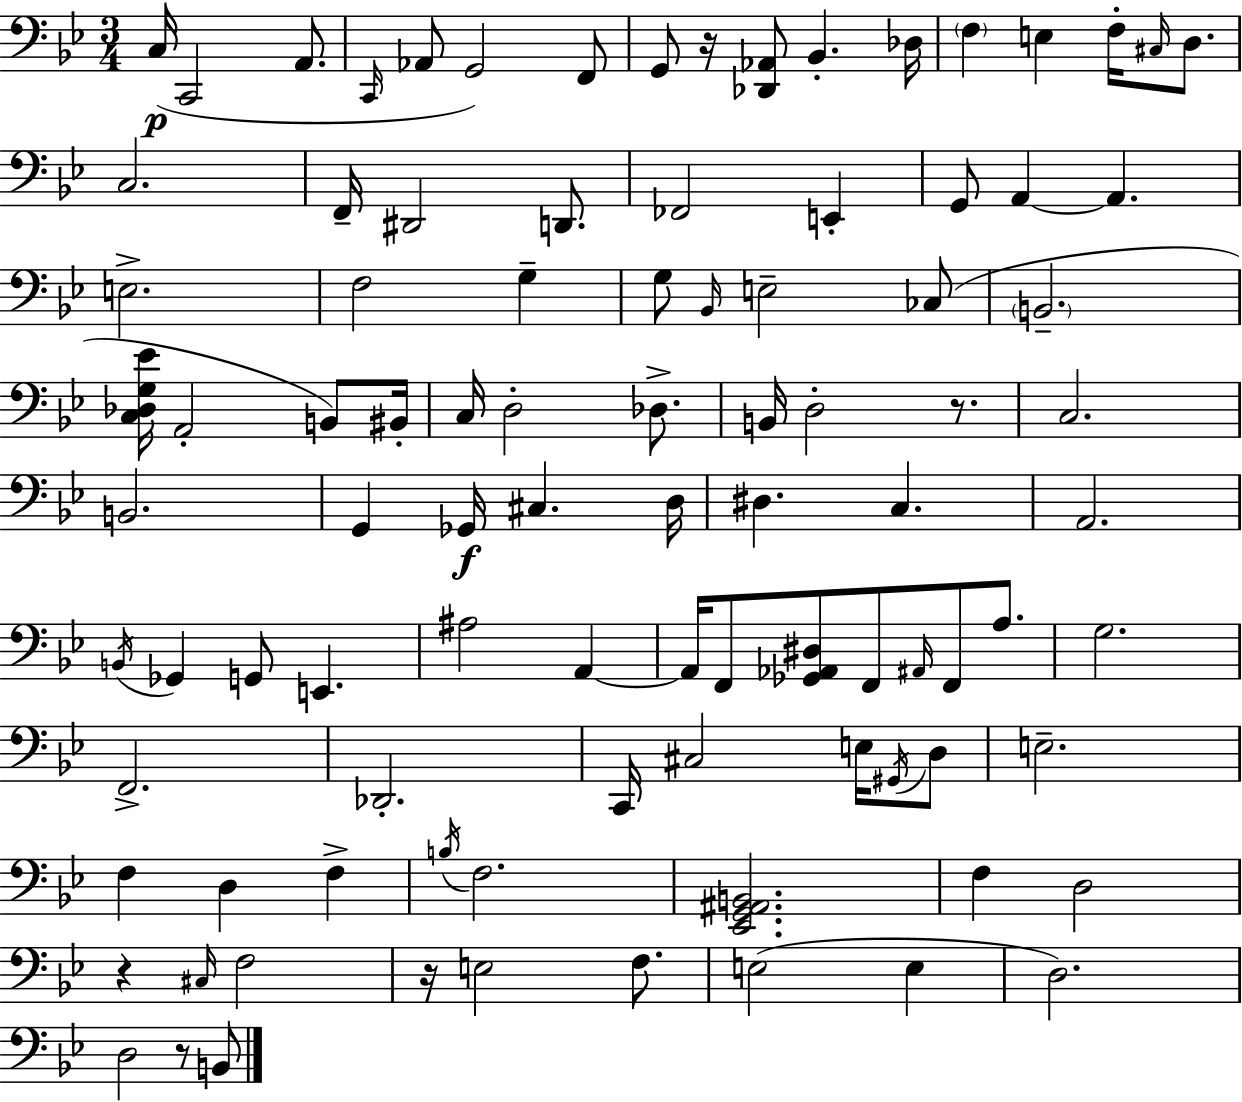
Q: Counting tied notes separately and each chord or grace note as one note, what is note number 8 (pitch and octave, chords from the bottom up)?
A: G2